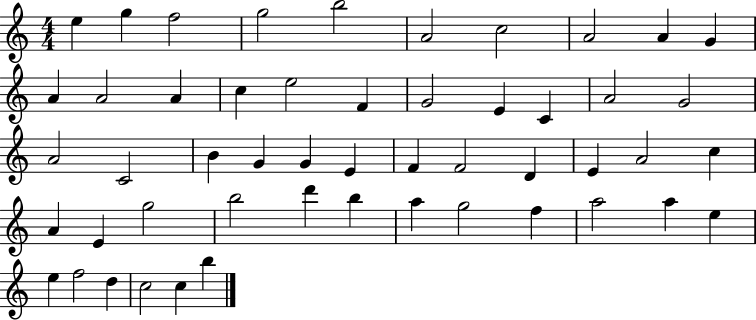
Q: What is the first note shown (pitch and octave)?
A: E5